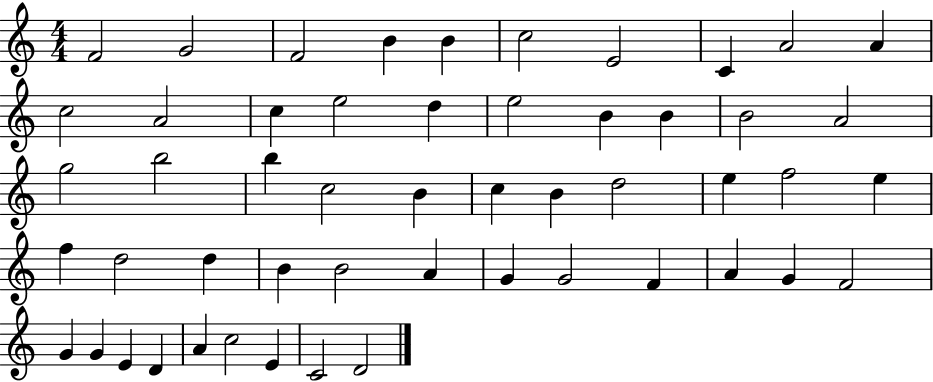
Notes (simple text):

F4/h G4/h F4/h B4/q B4/q C5/h E4/h C4/q A4/h A4/q C5/h A4/h C5/q E5/h D5/q E5/h B4/q B4/q B4/h A4/h G5/h B5/h B5/q C5/h B4/q C5/q B4/q D5/h E5/q F5/h E5/q F5/q D5/h D5/q B4/q B4/h A4/q G4/q G4/h F4/q A4/q G4/q F4/h G4/q G4/q E4/q D4/q A4/q C5/h E4/q C4/h D4/h